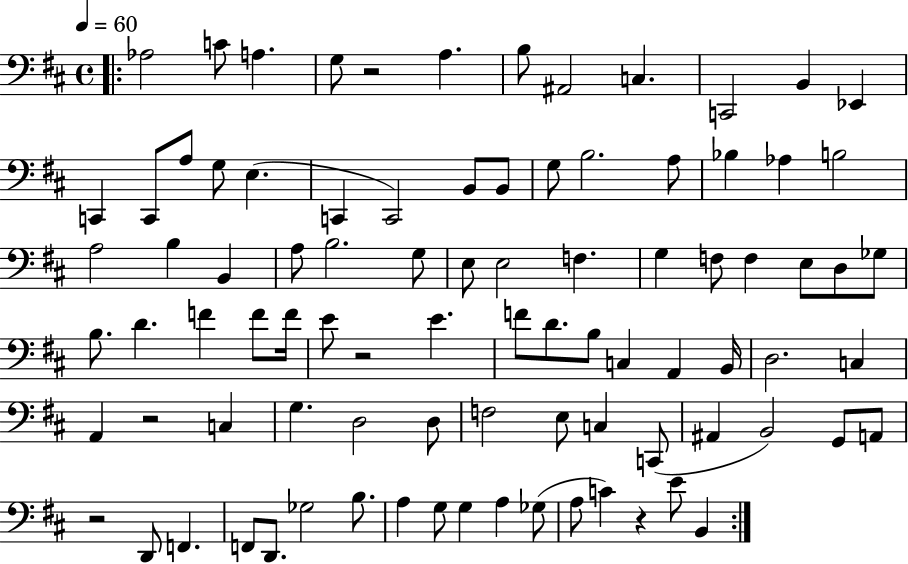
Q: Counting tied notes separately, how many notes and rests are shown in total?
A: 89